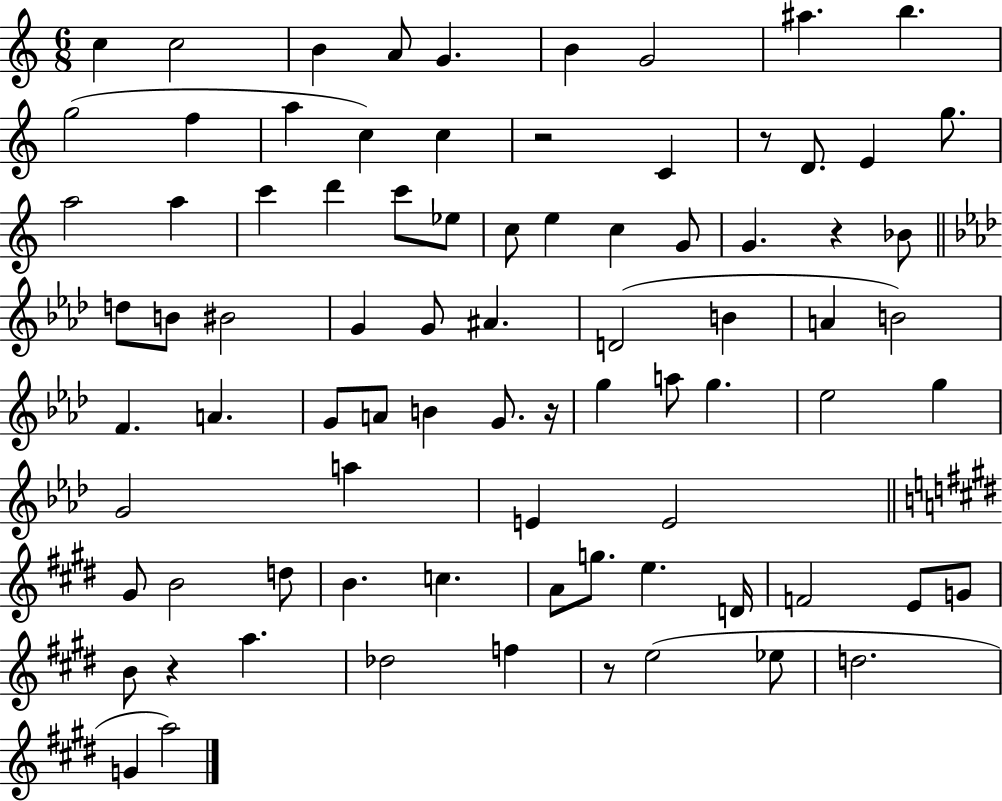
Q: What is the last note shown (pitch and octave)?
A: A5